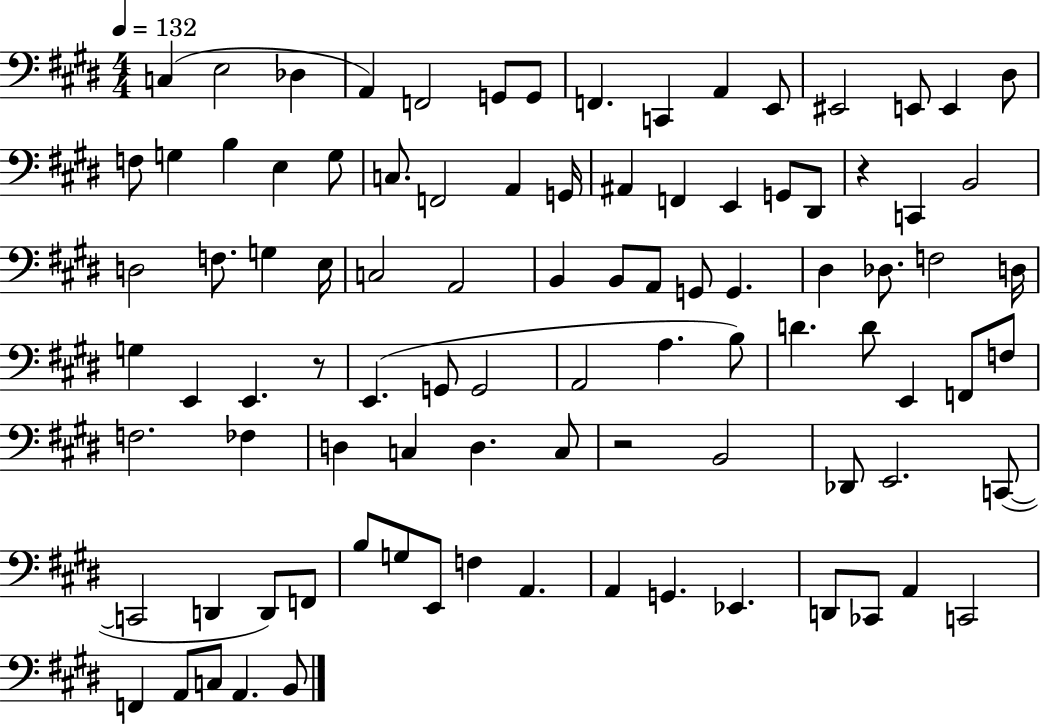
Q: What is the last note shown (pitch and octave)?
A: B2